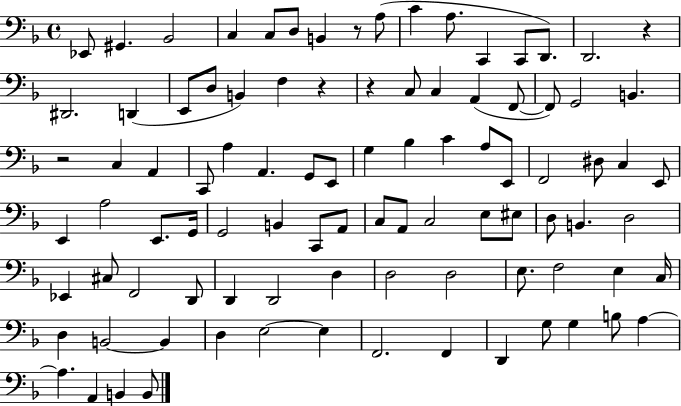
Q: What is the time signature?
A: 4/4